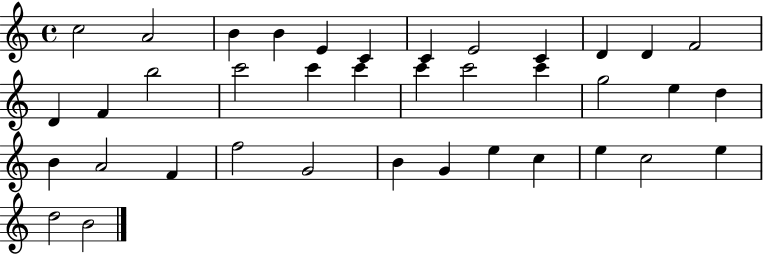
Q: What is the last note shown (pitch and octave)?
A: B4